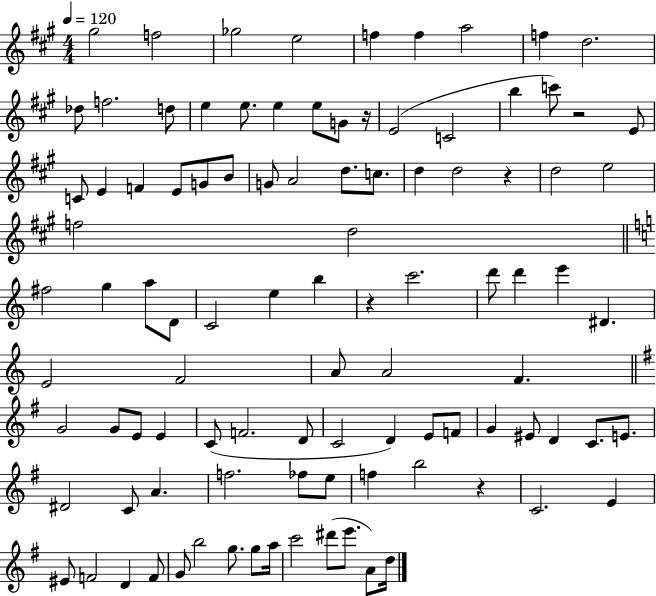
{
  \clef treble
  \numericTimeSignature
  \time 4/4
  \key a \major
  \tempo 4 = 120
  gis''2 f''2 | ges''2 e''2 | f''4 f''4 a''2 | f''4 d''2. | \break des''8 f''2. d''8 | e''4 e''8. e''4 e''8 g'8 r16 | e'2( c'2 | b''4 c'''8) r2 e'8 | \break c'8 e'4 f'4 e'8 g'8 b'8 | g'8 a'2 d''8. c''8. | d''4 d''2 r4 | d''2 e''2 | \break f''2 d''2 | \bar "||" \break \key c \major fis''2 g''4 a''8 d'8 | c'2 e''4 b''4 | r4 c'''2. | d'''8 d'''4 e'''4 dis'4. | \break e'2 f'2 | a'8 a'2 f'4. | \bar "||" \break \key e \minor g'2 g'8 e'8 e'4 | c'8( f'2. d'8 | c'2 d'4) e'8 f'8 | g'4 eis'8 d'4 c'8. e'8. | \break dis'2 c'8 a'4. | f''2. fes''8 e''8 | f''4 b''2 r4 | c'2. e'4 | \break eis'8 f'2 d'4 f'8 | g'8 b''2 g''8. g''8 a''16 | c'''2 dis'''8( e'''8. a'8) d''16 | \bar "|."
}